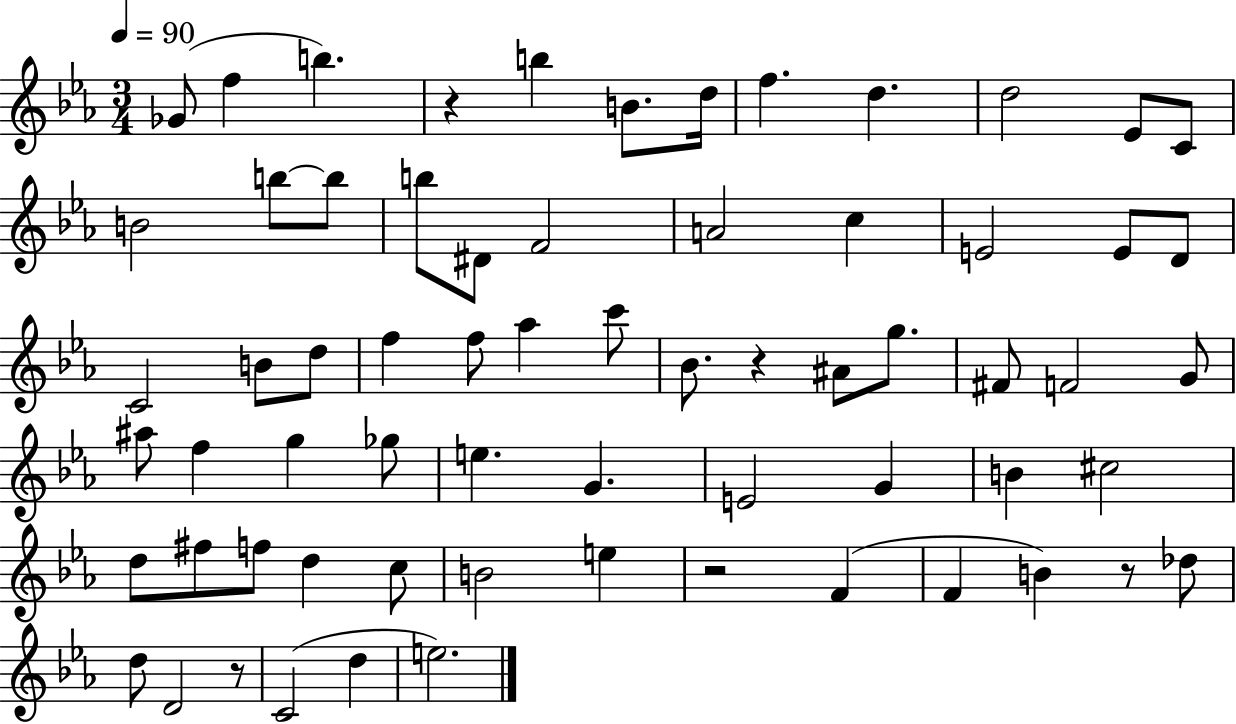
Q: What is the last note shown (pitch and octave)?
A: E5